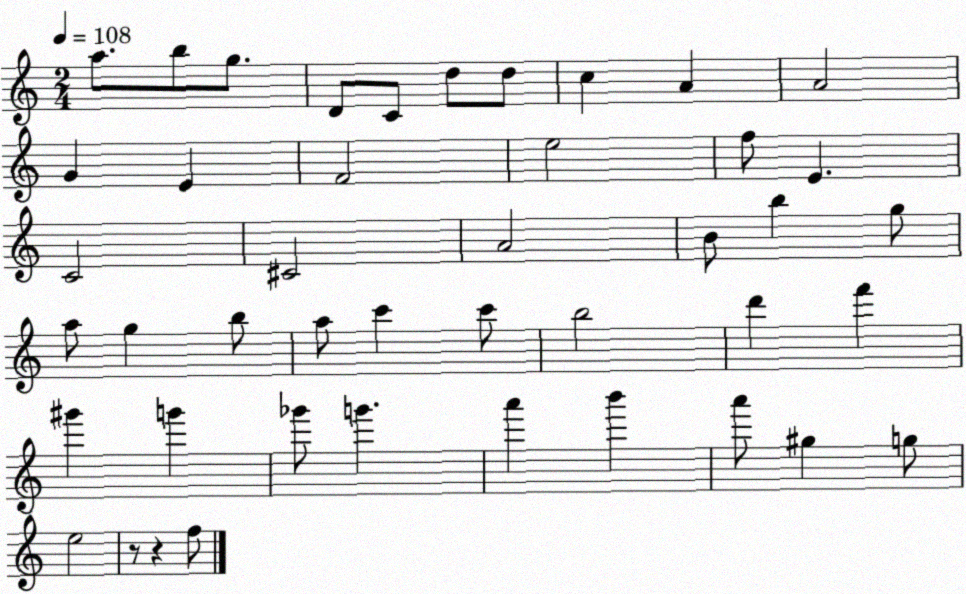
X:1
T:
M:2/4
L:1/8
Q:1/4=108
K:C
a3/2 b g3/2 | D C d d | c2 A2 | A4 |
G2 E2 | F4 | e4 | f E3 |
C4 | ^C4 | A4 | B b2 g |
a g2 b | a c'2 c' | b4 | d'2 f'2 |
^g'2 =g'2 | _g' =g'3 | a'2 b'2 | a' ^g2 =g |
e4 | z z2 f |]